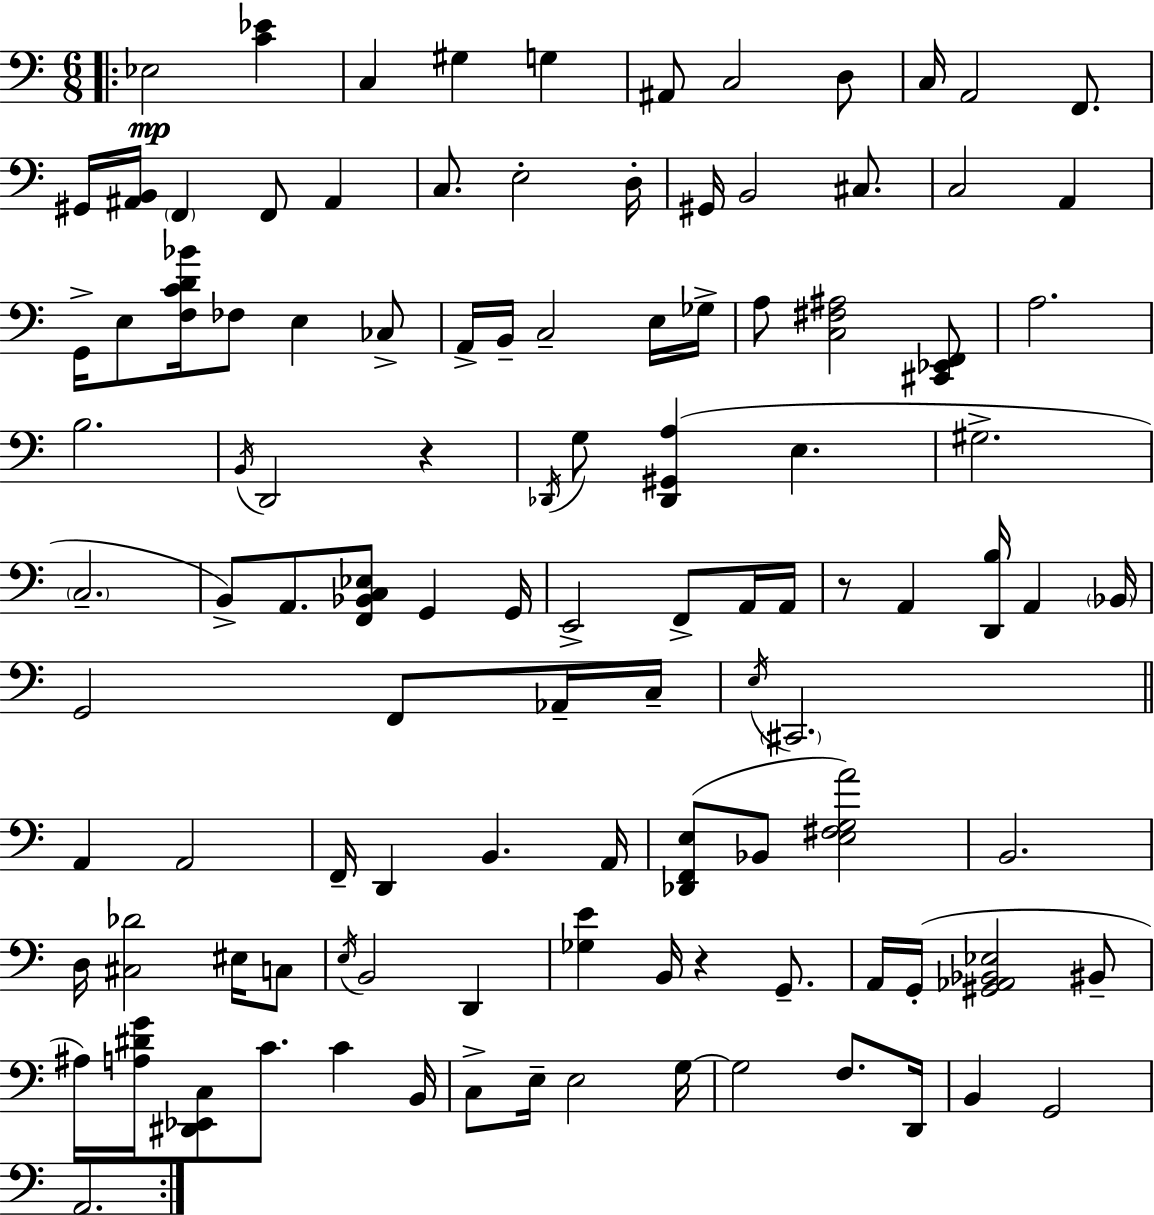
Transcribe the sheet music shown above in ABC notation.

X:1
T:
M:6/8
L:1/8
K:Am clef=bass
|: !mp!_E,4 [C_E]2 | C,2 ^G,2 =G,2 | ^A,, C,4 D, | C,/2 A,,4 F,,3/2 |
^G,,/2 [^A,,B,,]/2 F,,2 F,, ^A,,2 | C,3/2 .E,4 .D,/2 | ^G,,/2 B,,4 ^C,3/2 | C,4 A,,2 |
!accent!G,,/2 E, [F,CD_B]/2 _F, E,2 !accent!_C, | !accent!A,,/2 !tenuto!B,,/2 !tenuto!C,4 E,/2 !accent!_G,/2 | A, [C,^F,^A,]4 [^C,,_E,,=F,,] | A,6 |
B,6 | {/B,,/2} D,,4 z2 | {/_D,,/2} G, ([_D,,^G,,A,]2 E,3 | !accent!^G,6 |
!tenuto!C,6 | !accent!B,,) A,,3/2 [F,,_B,,C,_E,] G,,2 G,,/2 | !accent!E,,4 !accent!F,, A,,/2 A,,/2 | z A,,2 [D,,B,]/2 A,,2 _B,,/2 |
G,,4 F,, !tenuto!_A,,/2 !tenuto!C,/2 | {/E,/2} ^C,,6 ||
K:Am clef=bass
A,,2 A,,4 | !tenuto!F,,/2 D,,2 B,,3 A,,/2 | ([_D,,F,,E,] _B,, [E,^F,G,A]4) | B,,6 |
D,/2 [^C,_D]4 ^E,/2 =C, | {/E,/2} B,,4 D,,2 | [_G,E]2 B,,/2 z2 !tenuto!=G,,3/2 | A,,/2 (.G,,/2 [^G,,_A,,_B,,_E,]4 !tenuto!^B,, |
^A,/2) [=A,^DG]/2 [^D,,_E,,C,] C3/2 C2 B,,/2 | !accent!C, !tenuto!E,/2 E,4 G,/2- | G,4 F,3/2 D,,/2 | B,,2 G,,4 |
A,,6 :|